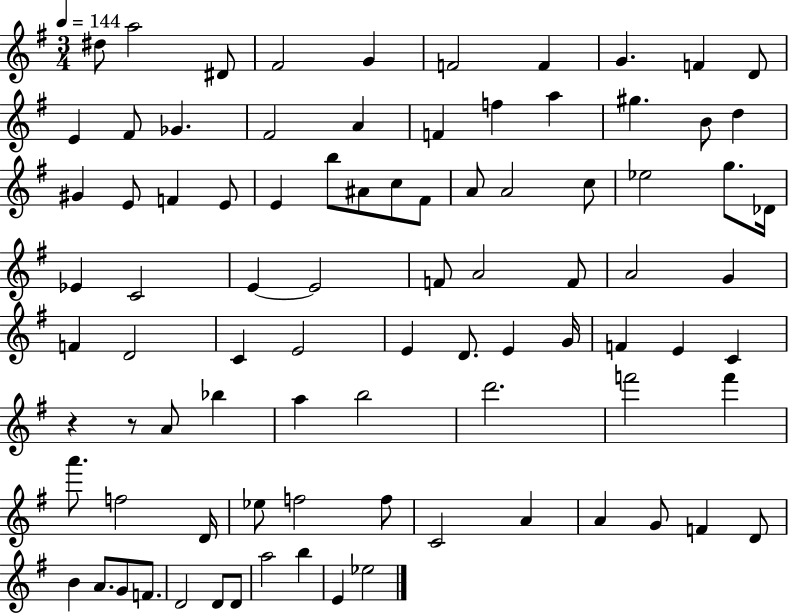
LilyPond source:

{
  \clef treble
  \numericTimeSignature
  \time 3/4
  \key g \major
  \tempo 4 = 144
  dis''8 a''2 dis'8 | fis'2 g'4 | f'2 f'4 | g'4. f'4 d'8 | \break e'4 fis'8 ges'4. | fis'2 a'4 | f'4 f''4 a''4 | gis''4. b'8 d''4 | \break gis'4 e'8 f'4 e'8 | e'4 b''8 ais'8 c''8 fis'8 | a'8 a'2 c''8 | ees''2 g''8. des'16 | \break ees'4 c'2 | e'4~ e'2 | f'8 a'2 f'8 | a'2 g'4 | \break f'4 d'2 | c'4 e'2 | e'4 d'8. e'4 g'16 | f'4 e'4 c'4 | \break r4 r8 a'8 bes''4 | a''4 b''2 | d'''2. | f'''2 f'''4 | \break a'''8. f''2 d'16 | ees''8 f''2 f''8 | c'2 a'4 | a'4 g'8 f'4 d'8 | \break b'4 a'8. g'8 f'8. | d'2 d'8 d'8 | a''2 b''4 | e'4 ees''2 | \break \bar "|."
}